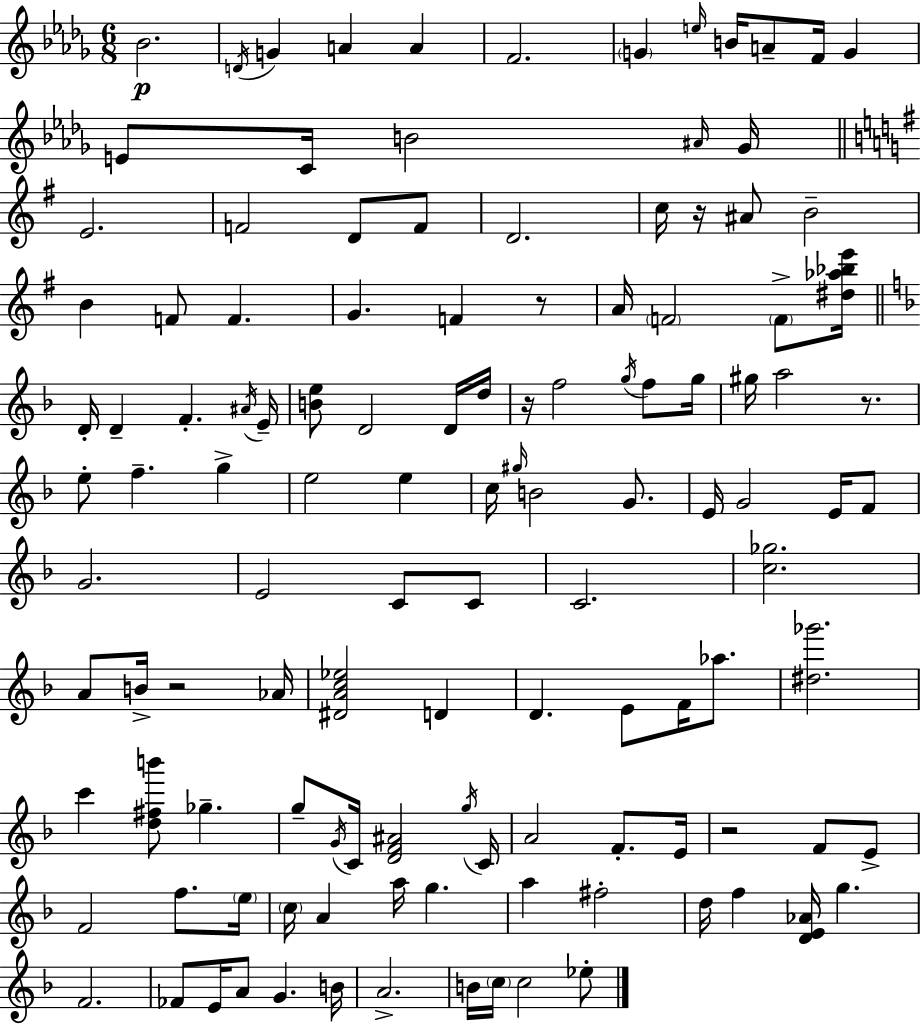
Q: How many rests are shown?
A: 6